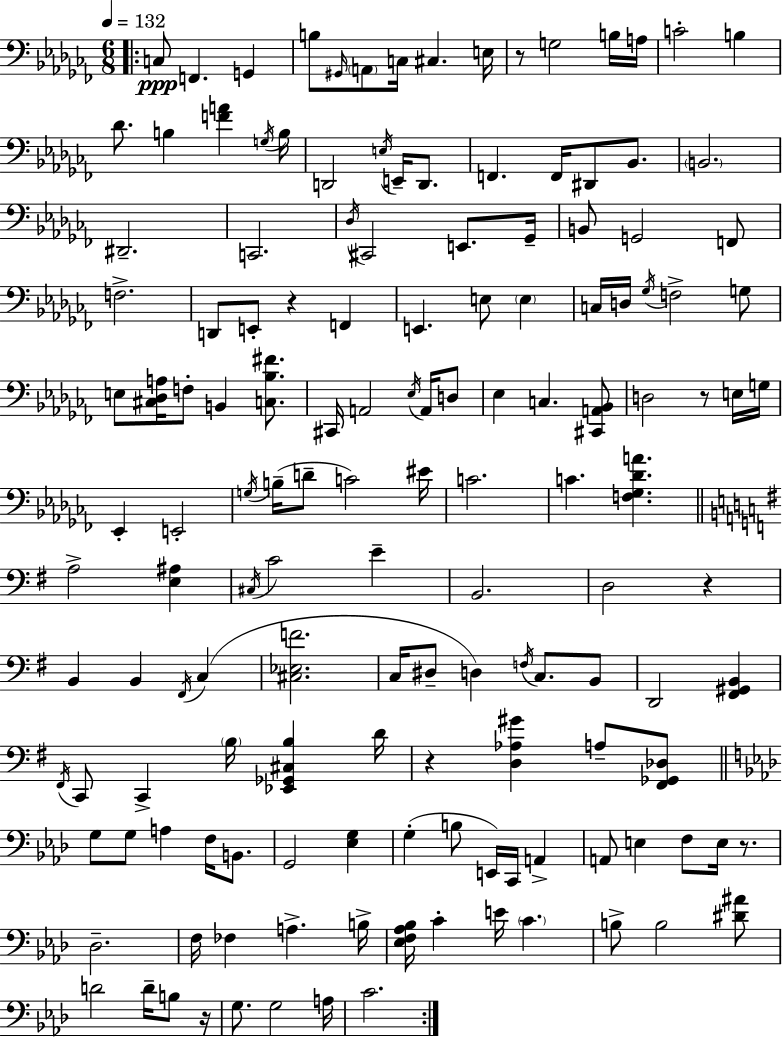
X:1
T:
M:6/8
L:1/8
Q:1/4=132
K:Abm clef=bass
|: !ppp!=C, =F,,3 =G,,2 | =B, {^G,,/2} =A,, =C,/2 ^C,3 =E,/2 | z =G,4 =B,/2 =A,/2 | .=C4 =B,2 |
D3/2 =B,2 [=F=A]2 {/=G,/2} =B,/2 | =D,,4 {/=E,/2} !tenuto!=E,,/2 =D,,3/2 | =F,,3 =F,,/2 ^D,, B,,3/2 | =B,,6 |
!tenuto!^D,,6 | =C,,6 | {/D,/2} ^C,,4 =E,,3/2 !tenuto!G,,/2 | =B,, =G,,4 =F,, |
!accent!=F,6 | =D,, .=E,, z2 =F,,2 | =E,,3 =E, =E,2 | =C,/2 =D,/2 {/G,/2} !accent!=F,4 =G, |
=E, [^C,D,=A,]/2 .=F, =B,,2 [=C,_B,^F]3/2 | ^C,,/2 =A,,4 {/E,/2} =A,,/2 =D, | E,2 =C,3 [^C,,=A,,B,,] | =D,4 z =E,/2 =G,/2 |
.E,,2 .=E,,4 | {/=G,/2} (!tenuto!=B,/2 !tenuto!=D =C4) ^E/2 | =C6 | =C3 [=F,G,D=A]3 ||
K:G clef=bass
!accent!A,4 [E,^A,]2 | {/^C,/2} =C4 !tenuto!E2 | B,,6 | D,4 z2 |
B,,2 B,,2 {/F,,/2} (C,2 | [^C,_E,=F]6 | C,/2 !tenuto!^D, =D,2) {/=F,/2} C,3/2 B,, | D,,4 [F,,^G,,B,,]2 |
{/F,,/2} C,, !accent!C,,2 B,/2 [_E,,_G,,^C,B,]2 D/2 | z2 [D,_A,^G]2 !tenuto!=A, [F,,_G,,_D,] ||
K:Ab clef=bass
G, G, =A,2 F,/2 =B,,3/2 | G,,4 [E,G,]2 | (.G,2 =B, =E,,/2) C,,/2 !accent!=A,,2 | =A,, =E,2 F, =E,/2 z3/2 |
!tenuto!D,6 | F,/2 _F,2 !accent!=A,3 !accent!=B,/2 | [E,F,A,B,]/2 .C2 =E/2 C3 | !accent!=B, =B,4 [^D^A] |
=D4 !tenuto!=D/2 =B, z/2 | G,3/2 G,4 =A,/2 | C6 :|